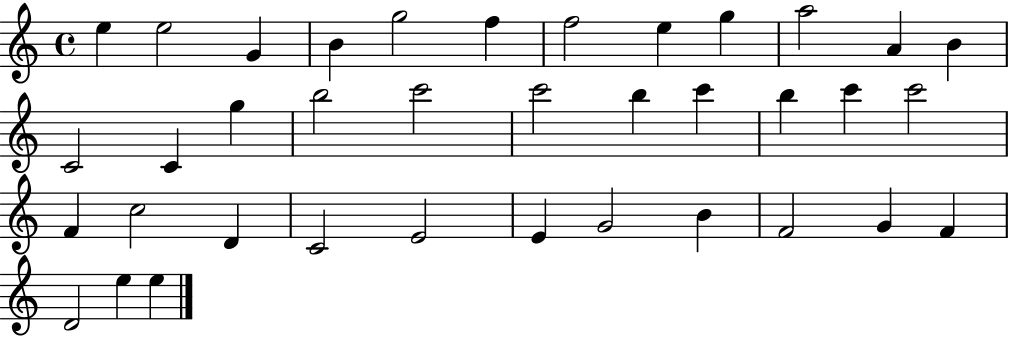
{
  \clef treble
  \time 4/4
  \defaultTimeSignature
  \key c \major
  e''4 e''2 g'4 | b'4 g''2 f''4 | f''2 e''4 g''4 | a''2 a'4 b'4 | \break c'2 c'4 g''4 | b''2 c'''2 | c'''2 b''4 c'''4 | b''4 c'''4 c'''2 | \break f'4 c''2 d'4 | c'2 e'2 | e'4 g'2 b'4 | f'2 g'4 f'4 | \break d'2 e''4 e''4 | \bar "|."
}